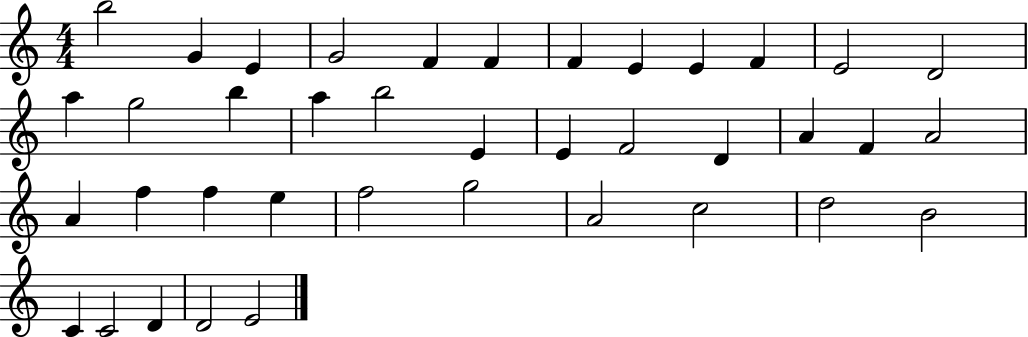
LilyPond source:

{
  \clef treble
  \numericTimeSignature
  \time 4/4
  \key c \major
  b''2 g'4 e'4 | g'2 f'4 f'4 | f'4 e'4 e'4 f'4 | e'2 d'2 | \break a''4 g''2 b''4 | a''4 b''2 e'4 | e'4 f'2 d'4 | a'4 f'4 a'2 | \break a'4 f''4 f''4 e''4 | f''2 g''2 | a'2 c''2 | d''2 b'2 | \break c'4 c'2 d'4 | d'2 e'2 | \bar "|."
}